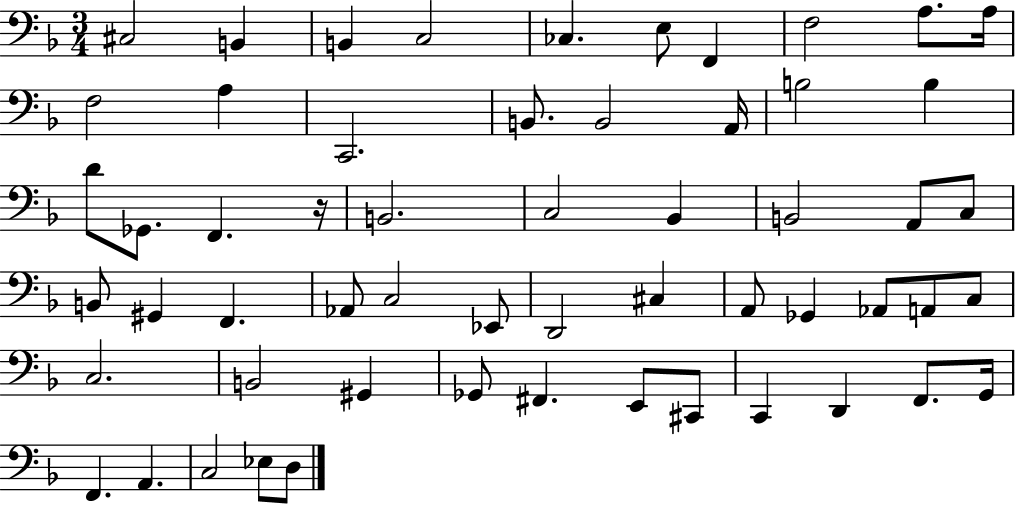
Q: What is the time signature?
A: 3/4